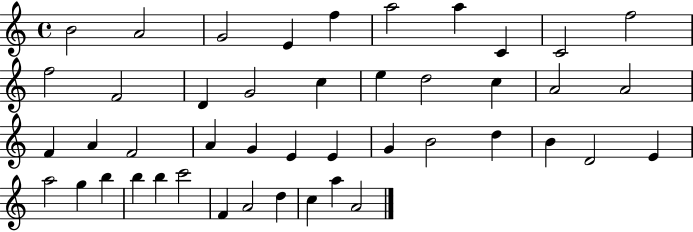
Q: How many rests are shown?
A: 0